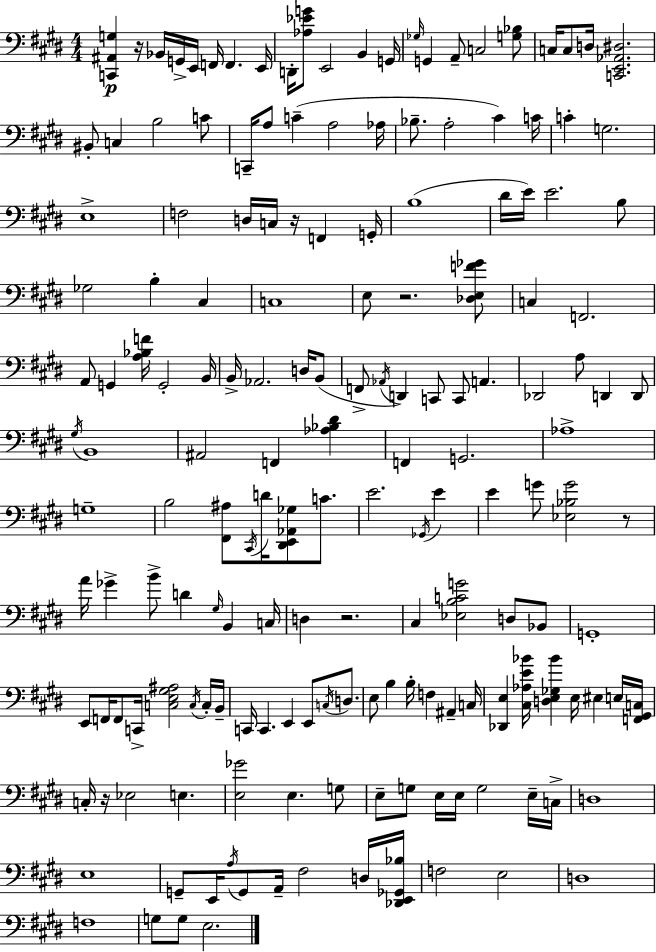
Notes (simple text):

[C2,A#2,G3]/q R/s Bb2/s G2/s E2/s F2/s F2/q. E2/s D2/s [Ab3,Eb4,G4]/e E2/h B2/q G2/s {Gb3/s} G2/q A2/e C3/h [G3,Bb3]/e C3/s C3/e D3/s [C2,E2,Ab2,D#3]/h. B#2/e C3/q B3/h C4/e C2/s A3/e C4/q A3/h Ab3/s Bb3/e. A3/h C#4/q C4/s C4/q G3/h. E3/w F3/h D3/s C3/s R/s F2/q G2/s B3/w D#4/s E4/s E4/h. B3/e Gb3/h B3/q C#3/q C3/w E3/e R/h. [Db3,E3,F4,Gb4]/e C3/q F2/h. A2/e G2/q [A3,Bb3,F4]/s G2/h B2/s B2/s Ab2/h. D3/s B2/e F2/e {Ab2/s} D2/q C2/e C2/e A2/q. Db2/h A3/e D2/q D2/e {G#3/s} B2/w A#2/h F2/q [Ab3,Bb3,D#4]/q F2/q G2/h. Ab3/w G3/w B3/h [F#2,A#3]/e {C#2/s} D4/s [D#2,E2,Ab2,Gb3]/e C4/e. E4/h. {Gb2/s} E4/q E4/q G4/e [Eb3,Bb3,G4]/h R/e A4/s Gb4/q B4/e D4/q {G#3/s} B2/q C3/s D3/q R/h. C#3/q [Eb3,B3,C4,G4]/h D3/e Bb2/e G2/w E2/e F2/s F2/e C2/s [C3,E3,G#3,A#3]/h {C3/s} C3/s B2/s C2/s C2/q. E2/q E2/e {C3/s} D3/e. E3/e B3/q B3/s F3/q A#2/q C3/s [Db2,E3]/q [C#3,Ab3,E4,Bb4]/s [D3,E3,Gb3,Bb4]/q E3/s E#3/q E3/s [F2,G#2,C3]/s C3/s R/s Eb3/h E3/q. [E3,Gb4]/h E3/q. G3/e E3/e G3/e E3/s E3/s G3/h E3/s C3/s D3/w E3/w G2/e E2/s {A3/s} G2/e A2/s F#3/h D3/s [Db2,E2,Gb2,Bb3]/s F3/h E3/h D3/w F3/w G3/e G3/e E3/h.